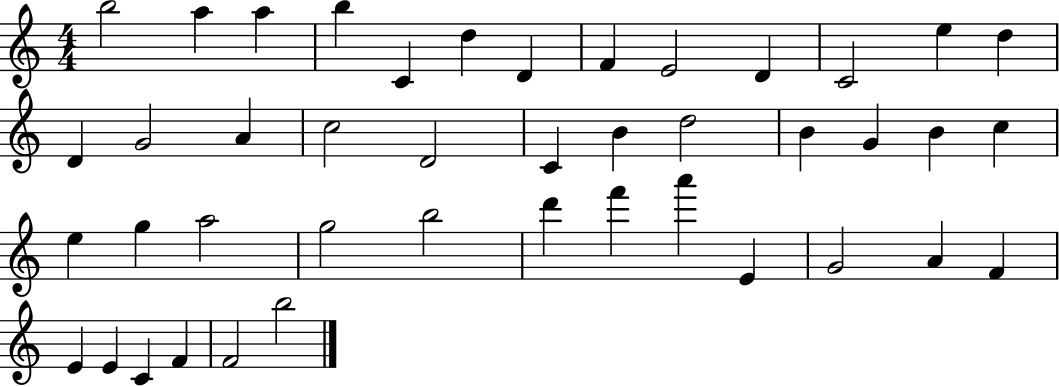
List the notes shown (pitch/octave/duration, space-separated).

B5/h A5/q A5/q B5/q C4/q D5/q D4/q F4/q E4/h D4/q C4/h E5/q D5/q D4/q G4/h A4/q C5/h D4/h C4/q B4/q D5/h B4/q G4/q B4/q C5/q E5/q G5/q A5/h G5/h B5/h D6/q F6/q A6/q E4/q G4/h A4/q F4/q E4/q E4/q C4/q F4/q F4/h B5/h